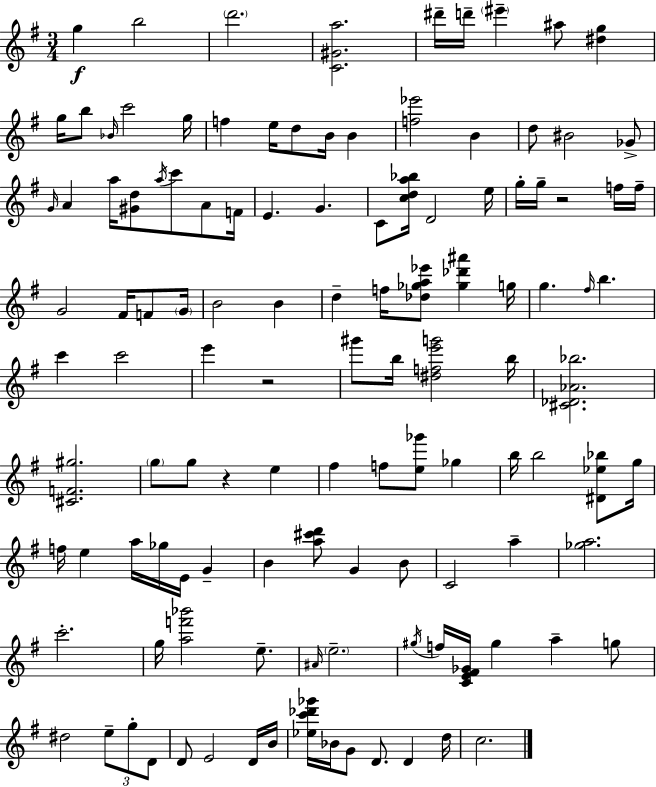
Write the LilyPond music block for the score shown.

{
  \clef treble
  \numericTimeSignature
  \time 3/4
  \key g \major
  g''4\f b''2 | \parenthesize d'''2. | <c' gis' a''>2. | dis'''16-- d'''16-- \parenthesize eis'''4-- ais''8 <dis'' g''>4 | \break g''16 b''8 \grace { bes'16 } c'''2 g''16 | f''4 e''16 d''8 b'16 b'4 | <f'' ees'''>2 b'4 | d''8 bis'2 ges'8-> | \break \grace { g'16 } a'4 a''16 <gis' d''>8 \acciaccatura { a''16 } c'''8 a'8 f'16 | e'4. g'4. | c'8 <c'' d'' a'' bes''>16 d'2 e''16 | g''16-. g''16-- r2 f''16 f''16-- | \break g'2 fis'16 f'8 \parenthesize g'16 | b'2 b'4 | d''4-- f''16 <des'' ges'' a'' ees'''>8 <ges'' des''' ais'''>4 g''16 | g''4. \grace { fis''16 } b''4. | \break c'''4 c'''2 | e'''4 r2 | gis'''8 b''16 <dis'' f'' e''' g'''>2 b''16 | <cis' des' aes' bes''>2. | \break <cis' f' gis''>2. | \parenthesize g''8 g''8 r4 e''4 | fis''4 f''8 <e'' ges'''>8 ges''4 | b''16 b''2 <dis' ees'' bes''>8 g''16 | \break f''16 e''4 a''16 ges''16 e'16 g'4-- | b'4 <a'' cis''' d'''>8 g'4 b'8 | c'2 a''4-- | <ges'' a''>2. | \break c'''2.-. | g''16 <a'' f''' bes'''>2 e''8.-- | \grace { ais'16 } \parenthesize e''2.-- | \acciaccatura { gis''16 } f''16 <c' e' fis' ges'>16 gis''4 a''4-- g''8 | \break dis''2 \tuplet 3/2 { e''8-- g''8-. d'8 } | d'8 e'2 d'16 b'16 | <ees'' c''' des''' ges'''>16 bes'16 g'8 d'8. d'4 d''16 | c''2. | \break \bar "|."
}